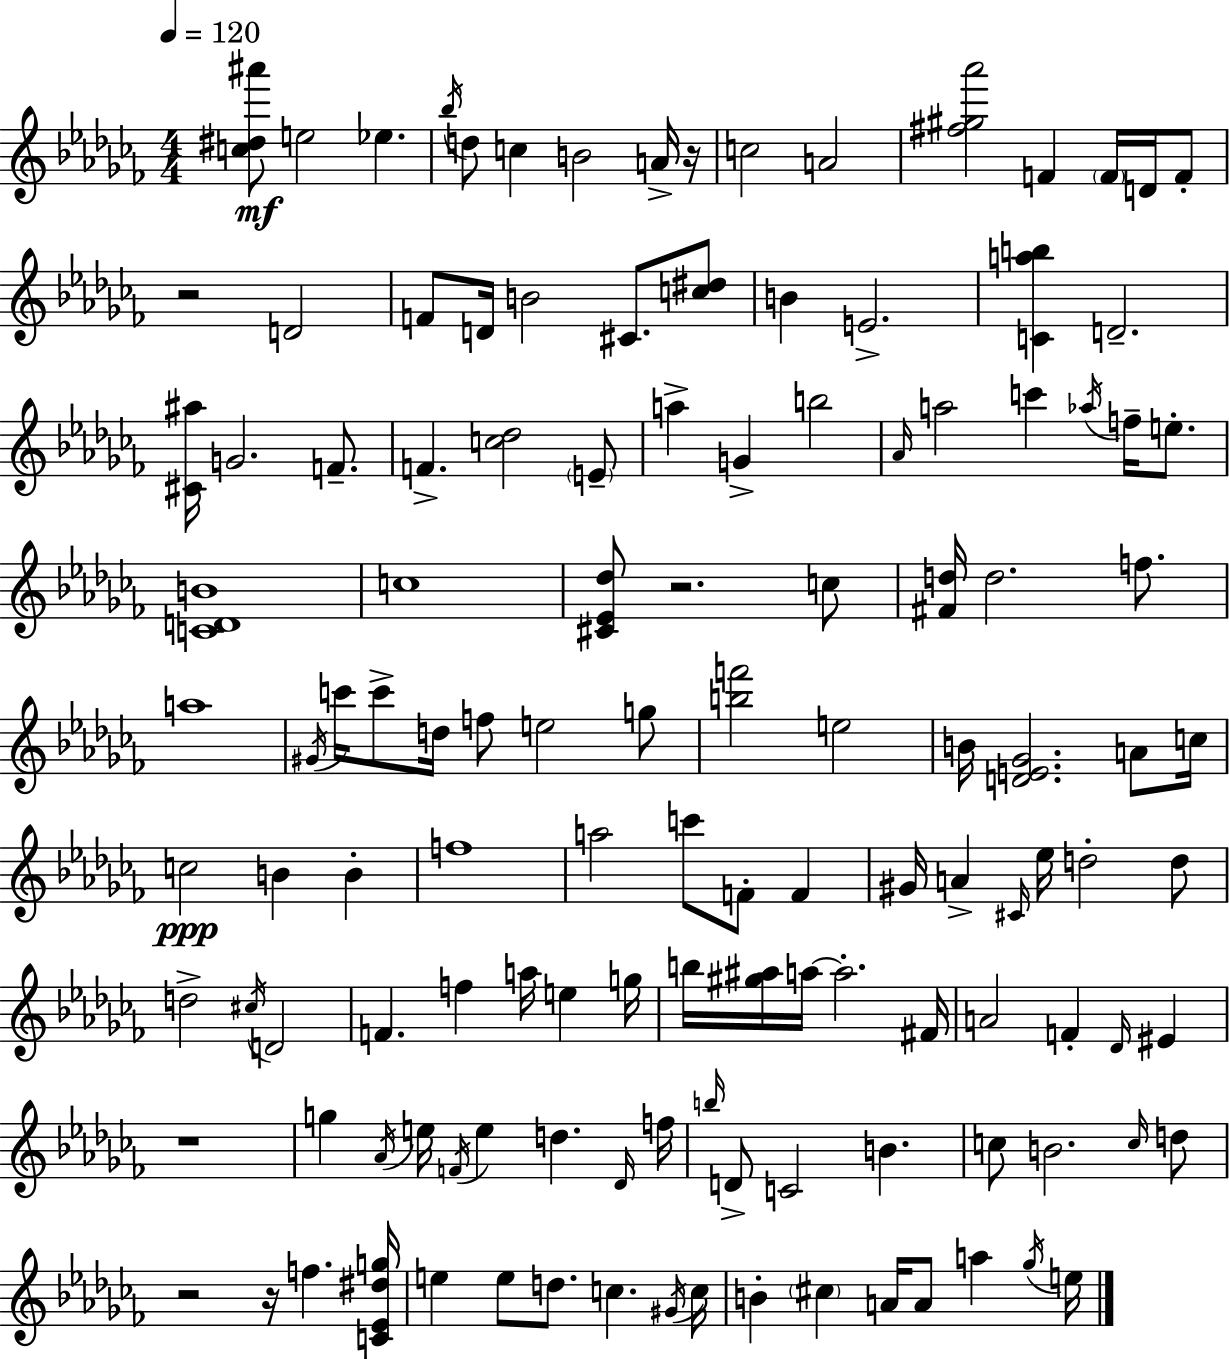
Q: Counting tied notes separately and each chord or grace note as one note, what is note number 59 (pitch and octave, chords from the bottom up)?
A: [D4,E4,Gb4]